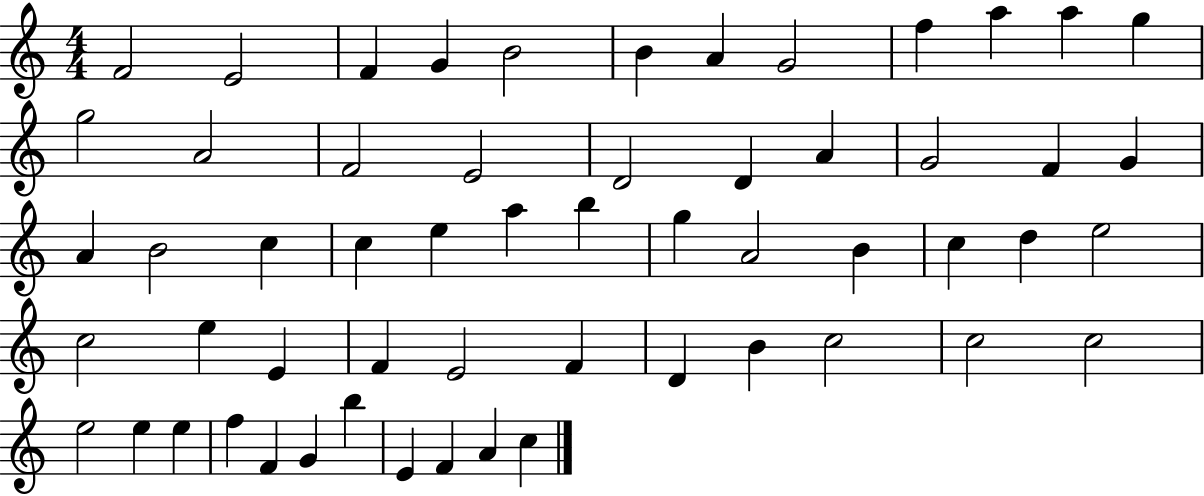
X:1
T:
M:4/4
L:1/8
K:C
F4 E4 | F2 G2 B4 | B2 A2 G4 | f2 a2 a2 g2 |
g4 A4 | F4 E4 | D4 D2 A2 | G4 F2 G2 |
A2 B4 c2 | c2 e2 a2 b2 | g2 A4 B2 | c2 d2 e4 |
c4 e2 E2 | F2 E4 F2 | D2 B2 c4 | c4 c4 |
e4 e2 e2 | f2 F2 G2 b2 | E2 F2 A2 c2 |]